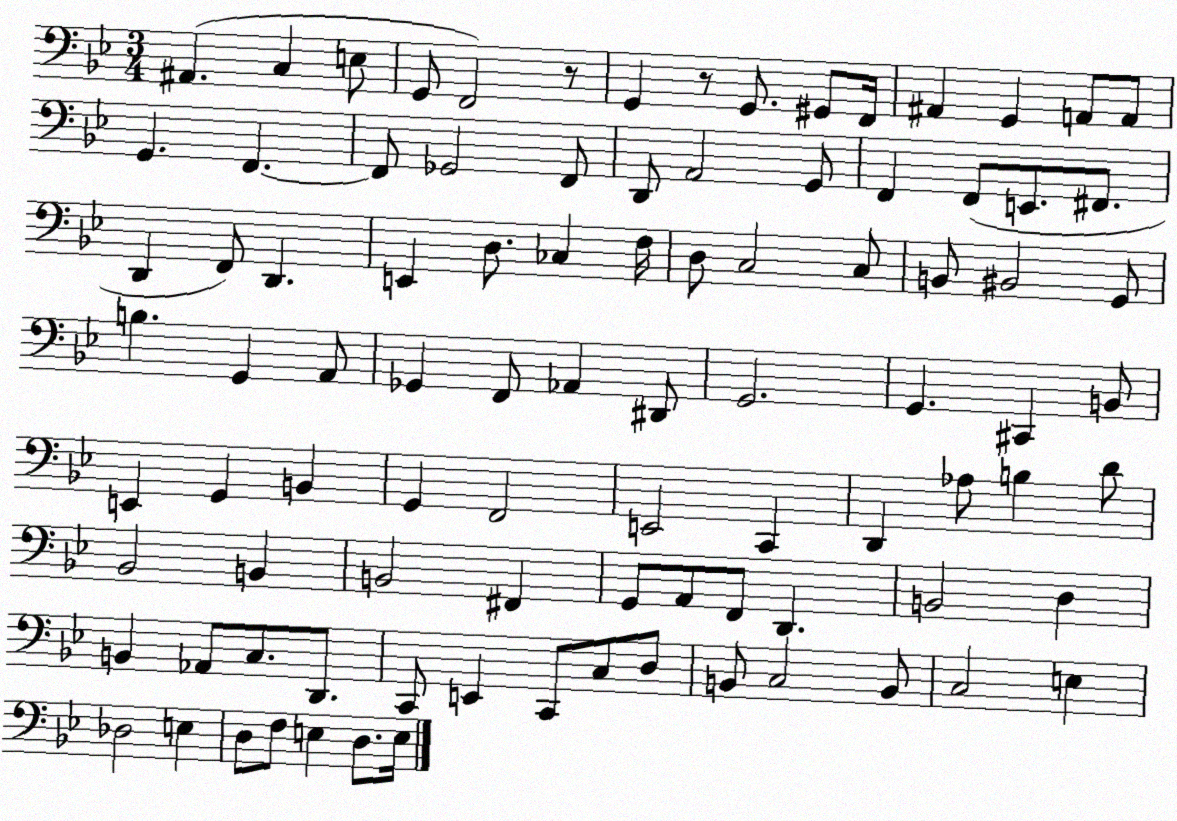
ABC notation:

X:1
T:
M:3/4
L:1/8
K:Bb clef=bass
(^A,,3 C,2 =E, | G,, F,,4) z | G,,2 z G,,3/2 ^G,, F,,/2 | ^A,,2 G,,2 =A,, =A,, |
G,,3 F,,3- | F,, _G,,4 F,, | D,, A,,4 G,, | F,,2 (F,, =E,,3/2 ^F,,3/2 |
D,,2 F,,) D,,3 | =E,,2 D,3/2 _C,2 F,/2 | D, C,4 C, | =B,, ^B,,4 G,, |
=B,3 G,,2 A,, | _G,,2 F,, _A,,2 ^D,, | G,,6 | G,,3 ^C,,2 =B,, |
=E,,2 G,,2 =B,,2 | G,,2 F,,4 | =E,,4 C,,2 | D,,2 _A, =B,2 D |
B,,4 =B,,2 | =B,,4 ^F,,2 | G,, A,, F,, D,,3 | =B,,4 D,2 |
=B,,2 _A,, C,3/2 D,,3/2 | C,, =E,,2 C,, C, D, | =B,, C,4 =B,, | C,4 =E,2 |
_D,4 =E,2 | D, F, =E,2 D,3/2 =E,/2 |]